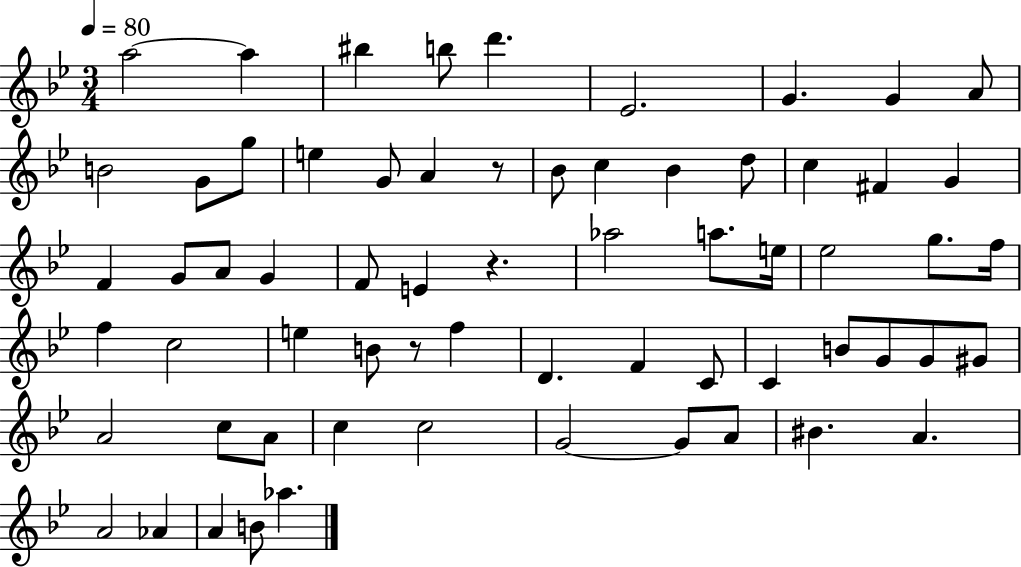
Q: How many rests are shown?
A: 3